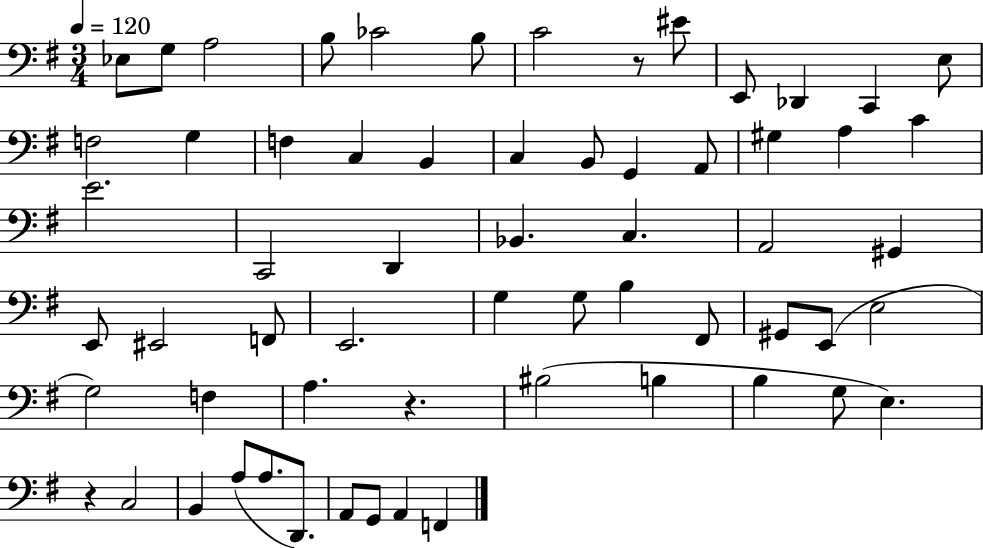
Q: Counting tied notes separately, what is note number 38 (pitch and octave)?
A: B3